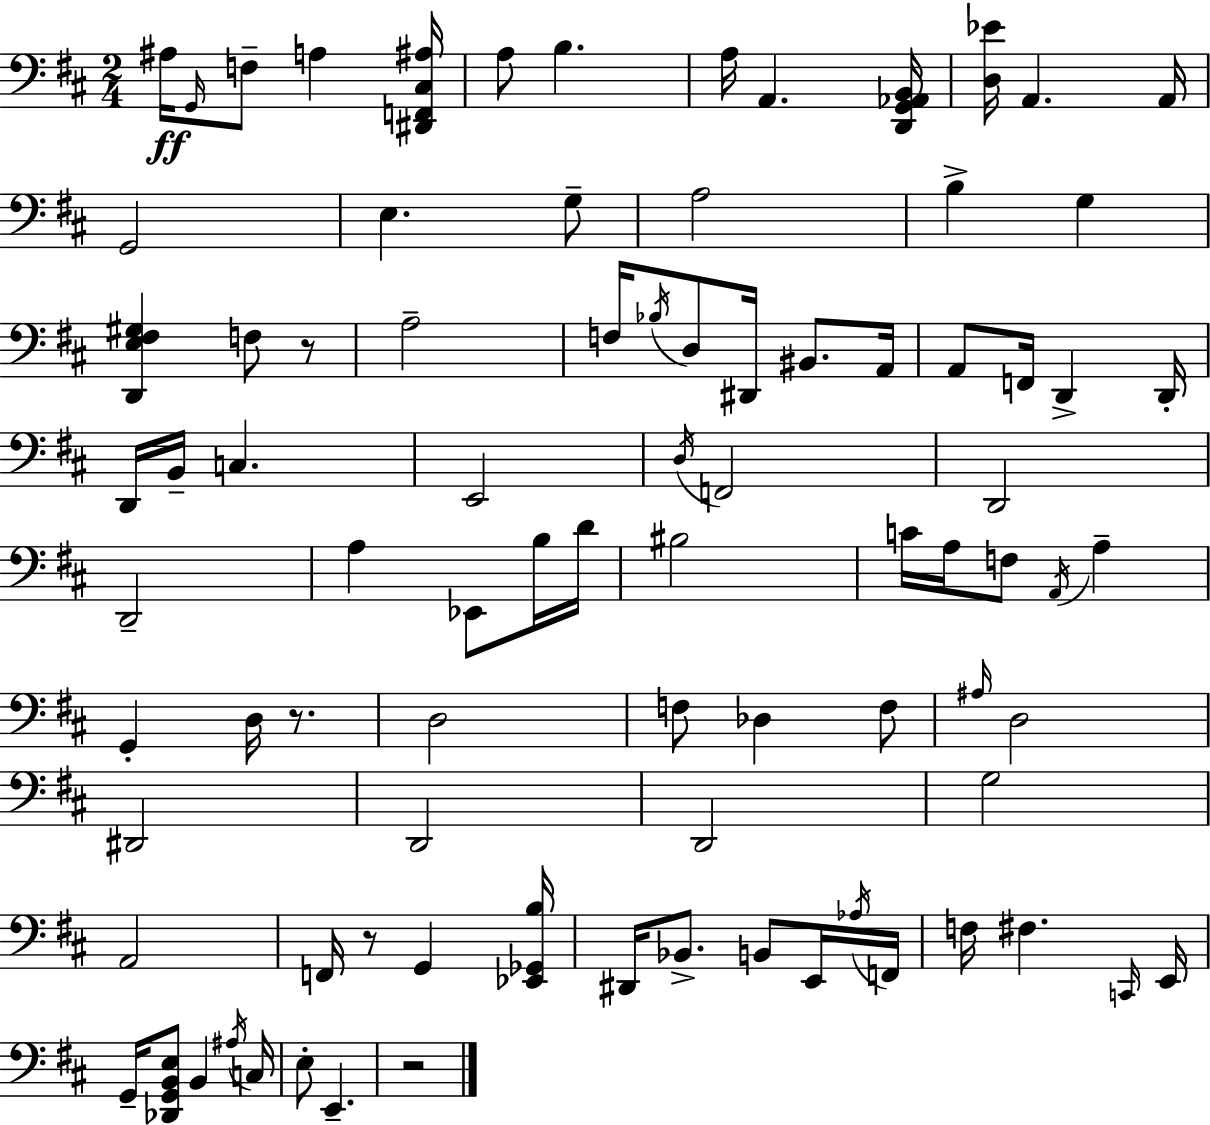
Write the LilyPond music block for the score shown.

{
  \clef bass
  \numericTimeSignature
  \time 2/4
  \key d \major
  ais16\ff \grace { g,16 } f8-- a4 <dis, f, cis ais>16 | a8 b4. | a16 a,4. <d, g, aes, b,>16 | <d ees'>16 a,4. a,16 | \break g,2 | e4. g8-- | a2 | b4-> g4 | \break <d, e fis gis>4 f8 r8 | a2-- | f16 \acciaccatura { bes16 } d8 dis,16 bis,8. a,16 | a,8 f,16 d,4-> d,16-. | \break d,16 b,16-- c4. | e,2 | \acciaccatura { d16 } f,2 | d,2 | \break d,2-- | a4 ees,8 b16 d'16 | bis2 | c'16 a16 f8 \acciaccatura { a,16 } a4-- | \break g,4-. d16 r8. | d2 | f8 des4 f8 | \grace { ais16 } d2 | \break dis,2 | d,2 | d,2 | g2 | \break a,2 | f,16 r8 g,4 <ees, ges, b>16 | dis,16 bes,8.-> b,8 e,16 \acciaccatura { aes16 } f,16 | f16 fis4. \grace { c,16 } e,16 | \break g,16-- <des, g, b, e>8 b,4 \acciaccatura { ais16 } c16 | e8-. e,4.-- | r2 | \bar "|."
}